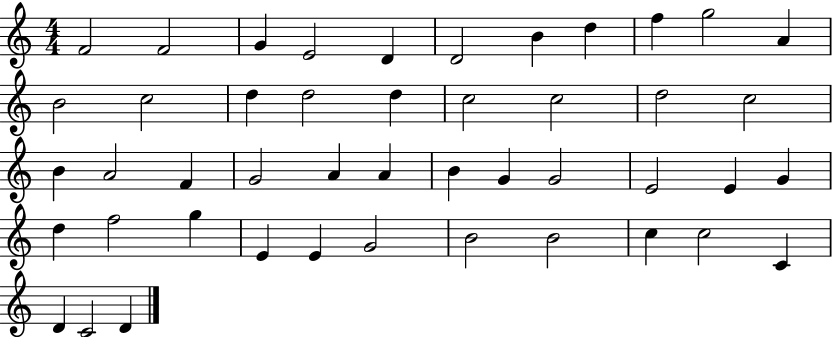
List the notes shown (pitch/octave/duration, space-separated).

F4/h F4/h G4/q E4/h D4/q D4/h B4/q D5/q F5/q G5/h A4/q B4/h C5/h D5/q D5/h D5/q C5/h C5/h D5/h C5/h B4/q A4/h F4/q G4/h A4/q A4/q B4/q G4/q G4/h E4/h E4/q G4/q D5/q F5/h G5/q E4/q E4/q G4/h B4/h B4/h C5/q C5/h C4/q D4/q C4/h D4/q